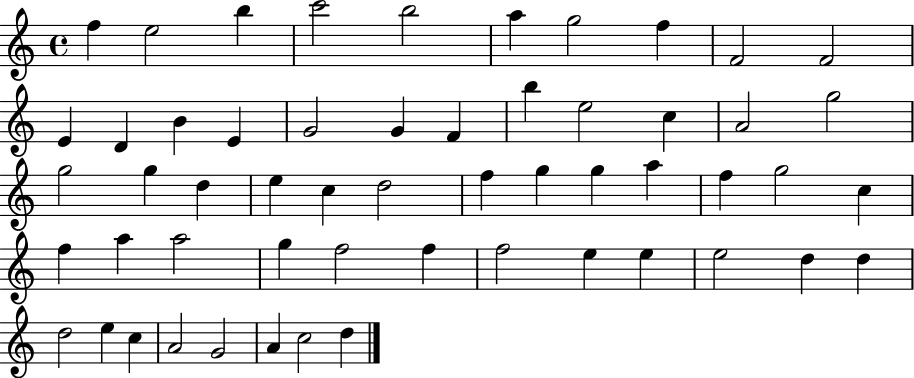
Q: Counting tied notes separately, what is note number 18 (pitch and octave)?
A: B5